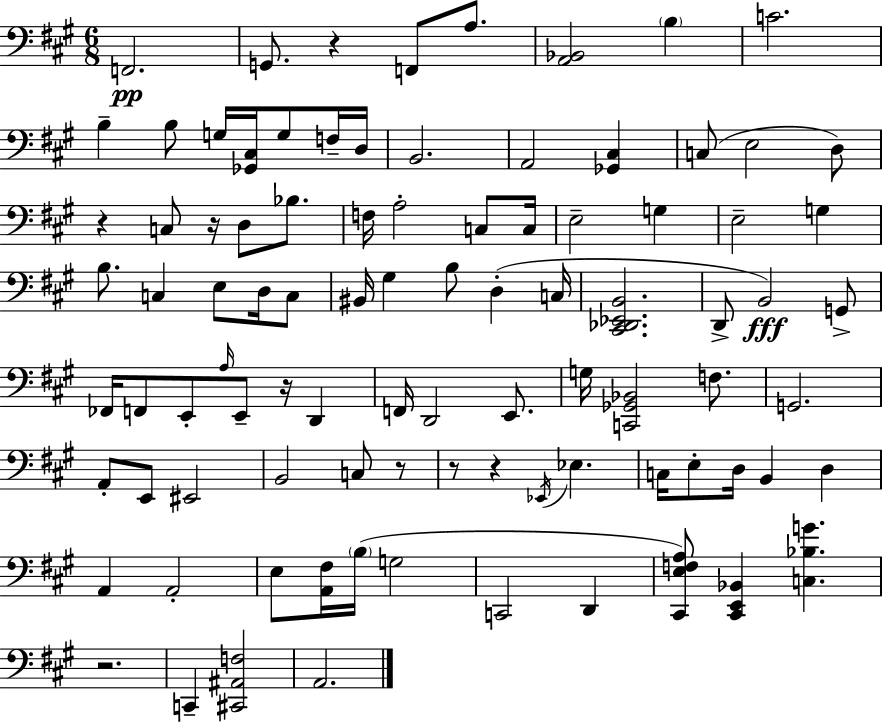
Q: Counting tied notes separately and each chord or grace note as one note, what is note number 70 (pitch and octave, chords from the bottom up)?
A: D3